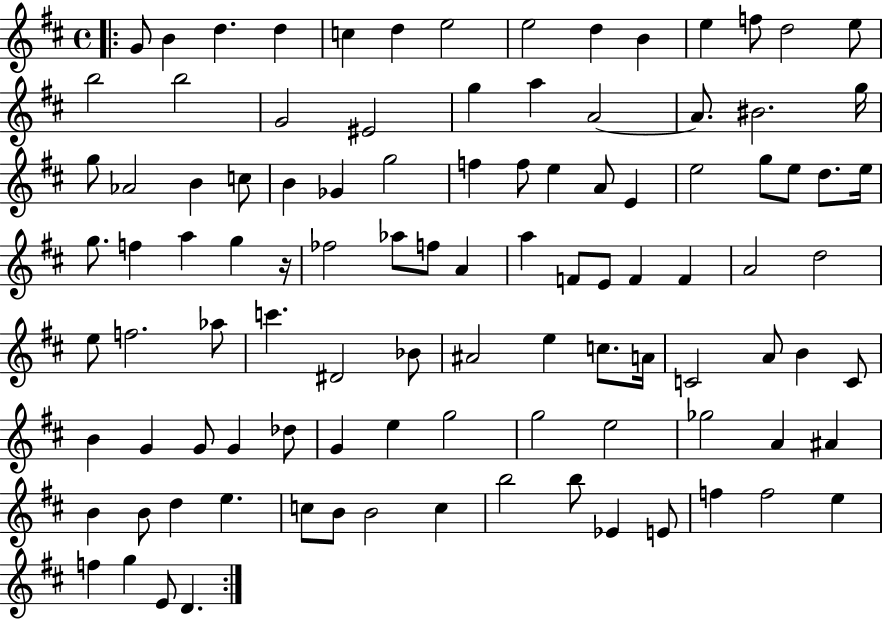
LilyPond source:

{
  \clef treble
  \time 4/4
  \defaultTimeSignature
  \key d \major
  \repeat volta 2 { \bar ".|:" g'8 b'4 d''4. d''4 | c''4 d''4 e''2 | e''2 d''4 b'4 | e''4 f''8 d''2 e''8 | \break b''2 b''2 | g'2 eis'2 | g''4 a''4 a'2~ | a'8. bis'2. g''16 | \break g''8 aes'2 b'4 c''8 | b'4 ges'4 g''2 | f''4 f''8 e''4 a'8 e'4 | e''2 g''8 e''8 d''8. e''16 | \break g''8. f''4 a''4 g''4 r16 | fes''2 aes''8 f''8 a'4 | a''4 f'8 e'8 f'4 f'4 | a'2 d''2 | \break e''8 f''2. aes''8 | c'''4. dis'2 bes'8 | ais'2 e''4 c''8. a'16 | c'2 a'8 b'4 c'8 | \break b'4 g'4 g'8 g'4 des''8 | g'4 e''4 g''2 | g''2 e''2 | ges''2 a'4 ais'4 | \break b'4 b'8 d''4 e''4. | c''8 b'8 b'2 c''4 | b''2 b''8 ees'4 e'8 | f''4 f''2 e''4 | \break f''4 g''4 e'8 d'4. | }
}